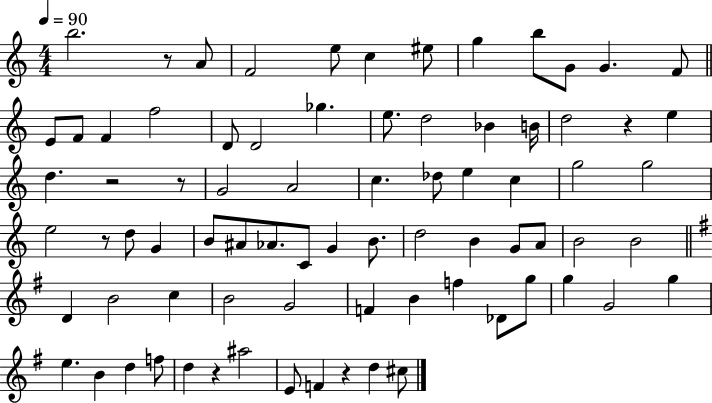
{
  \clef treble
  \numericTimeSignature
  \time 4/4
  \key c \major
  \tempo 4 = 90
  b''2. r8 a'8 | f'2 e''8 c''4 eis''8 | g''4 b''8 g'8 g'4. f'8 | \bar "||" \break \key a \minor e'8 f'8 f'4 f''2 | d'8 d'2 ges''4. | e''8. d''2 bes'4 b'16 | d''2 r4 e''4 | \break d''4. r2 r8 | g'2 a'2 | c''4. des''8 e''4 c''4 | g''2 g''2 | \break e''2 r8 d''8 g'4 | b'8 ais'8 aes'8. c'8 g'4 b'8. | d''2 b'4 g'8 a'8 | b'2 b'2 | \break \bar "||" \break \key e \minor d'4 b'2 c''4 | b'2 g'2 | f'4 b'4 f''4 des'8 g''8 | g''4 g'2 g''4 | \break e''4. b'4 d''4 f''8 | d''4 r4 ais''2 | e'8 f'4 r4 d''4 cis''8 | \bar "|."
}